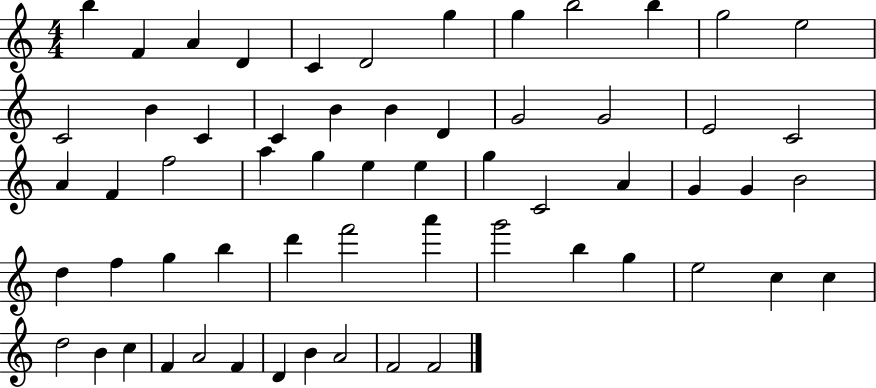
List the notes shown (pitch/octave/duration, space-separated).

B5/q F4/q A4/q D4/q C4/q D4/h G5/q G5/q B5/h B5/q G5/h E5/h C4/h B4/q C4/q C4/q B4/q B4/q D4/q G4/h G4/h E4/h C4/h A4/q F4/q F5/h A5/q G5/q E5/q E5/q G5/q C4/h A4/q G4/q G4/q B4/h D5/q F5/q G5/q B5/q D6/q F6/h A6/q G6/h B5/q G5/q E5/h C5/q C5/q D5/h B4/q C5/q F4/q A4/h F4/q D4/q B4/q A4/h F4/h F4/h